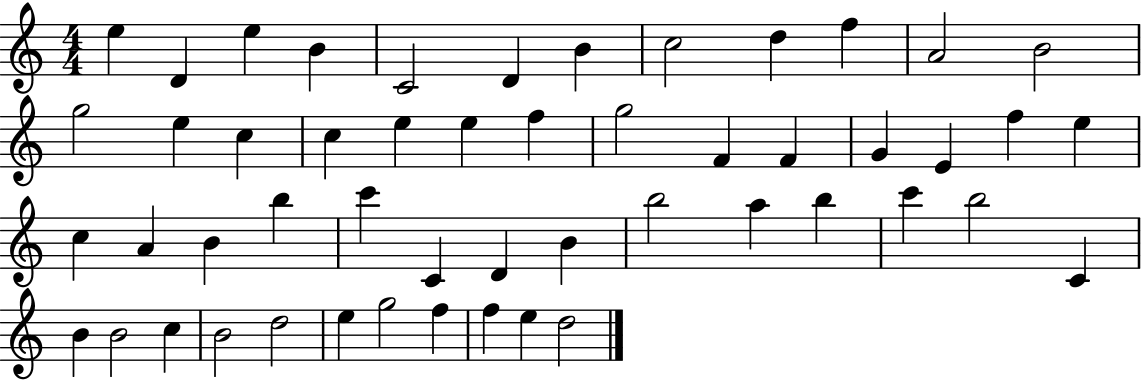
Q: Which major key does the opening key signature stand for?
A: C major